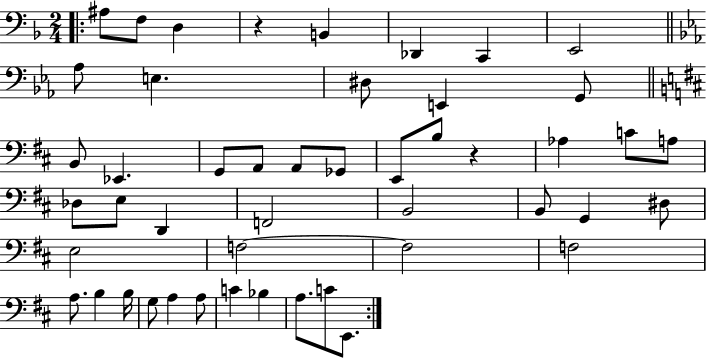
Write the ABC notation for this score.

X:1
T:
M:2/4
L:1/8
K:F clef=bass
|: ^A, F, D,2 | z2 =B,,2 | _D,,2 C,,2 | E,,4 ||
K:Cm clef=bass
A, =E,3 | ^D, =E,,2 G,, ||
K:D clef=bass
B,, _E,,3 | G,, A,, A,, _G,, | E,, B, z2 | _A,2 =C =A, |
_D, E, =D,,2 | =F,,4 | B,,4 | B,, G,,2 ^D, |
E,4 | =F,4- | =F,4 | =F,4 |
A,3/2 B,2 B,/2 | G, A,2 A, | =C2 _B,2 | A,3/2 =C E,,3/2 :|